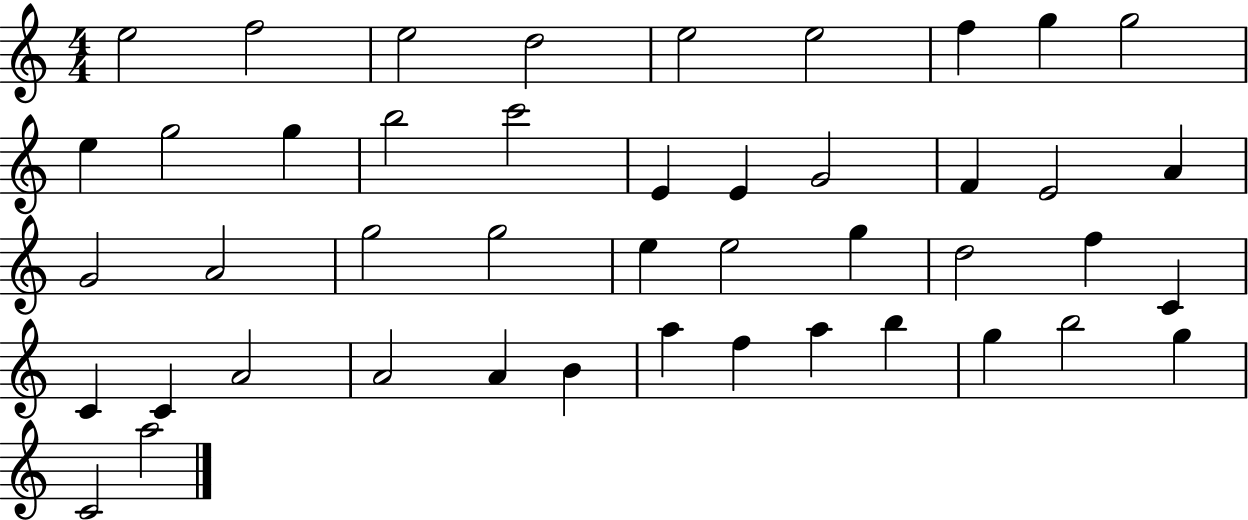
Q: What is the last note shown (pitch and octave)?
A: A5